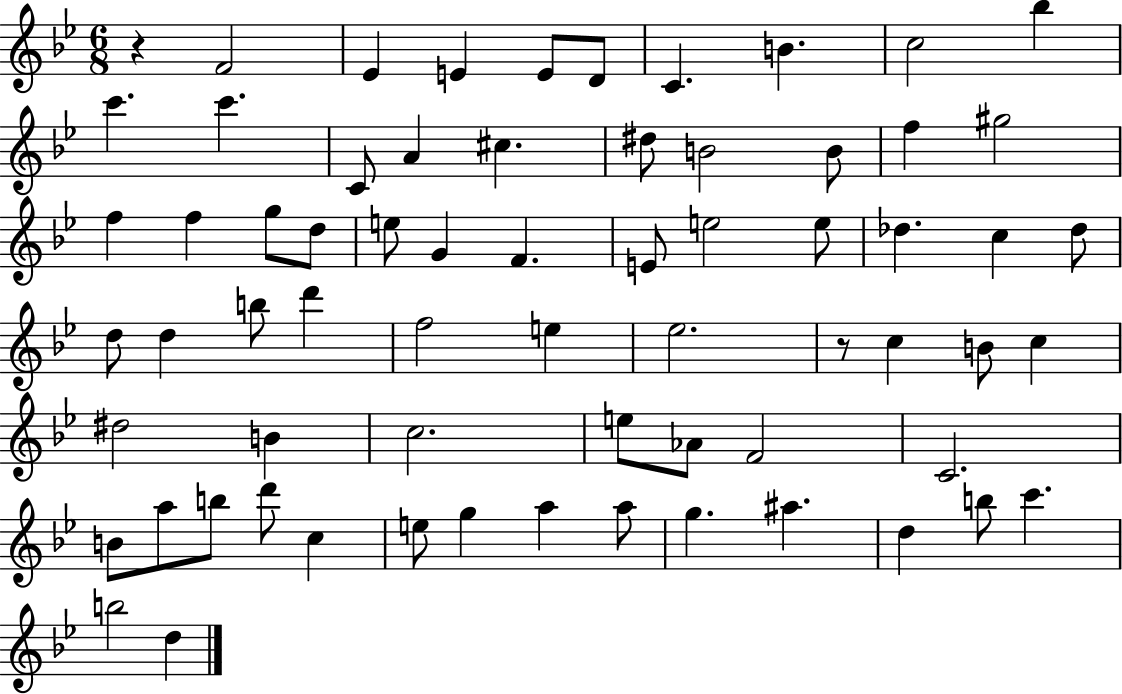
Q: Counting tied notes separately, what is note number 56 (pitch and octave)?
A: G5